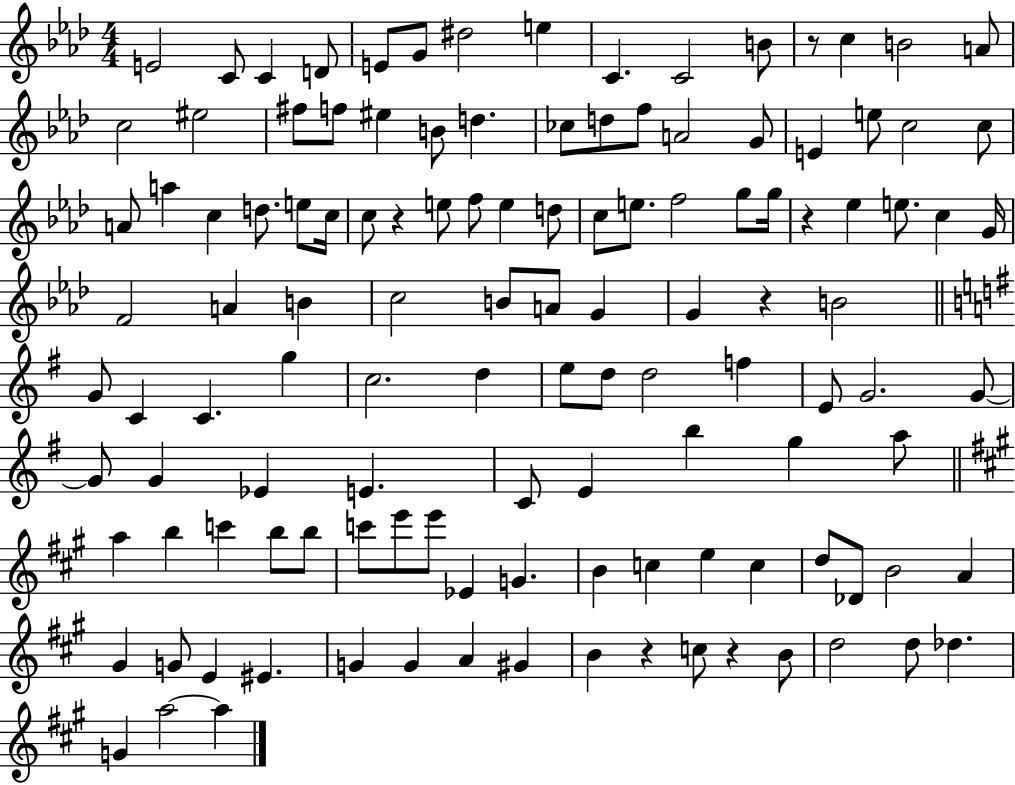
X:1
T:
M:4/4
L:1/8
K:Ab
=E4 C C2 =D | =E G ^d4 =e2 | C3 C4 =B | z c2 =B4 =A |
c4 ^e4 | ^f =f ^e2 =B =d3 | _c =d f =A4 G | =E2 =e c4 c |
=A =a2 c2 =d3/2 =e c/2 | c z2 =e f =e2 =d | c =e3/2 f4 g g/2 | z2 e2 =e3/2 c2 G/2 |
F4 =A2 =B2 | c4 =B =A G2 | G2 z2 =B4 ||
K:G
G C2 C3 g2 | c6 d2 | e d d4 =f2 | E G6 G- |
G G2 _E2 =E3 | C E2 b2 g2 a ||
K:A
a2 b2 =c'2 b b | =c' e' e' _E2 =G3 | B2 =c2 e2 =c2 | d _D B4 A2 |
G2 =G E2 ^E3 | =G2 =G2 A2 ^G2 | B2 z2 =c z2 B | d4 d _d3 |
=G2 a4- a2 |]